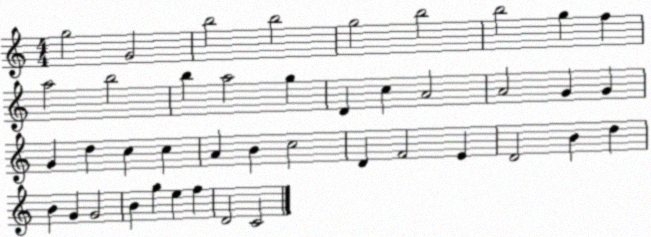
X:1
T:
M:4/4
L:1/8
K:C
g4 G4 | b4 b4 | g4 b4 | b4 g2 f2 |
a4 b4 | b2 a4 g2 | D2 c2 A4 | A4 G2 G2 |
G2 d2 c2 c2 | A2 B2 c4 | D2 F4 E2 | D4 B2 d2 |
B2 G2 G4 | B2 g2 e2 f2 | D4 C4 |]